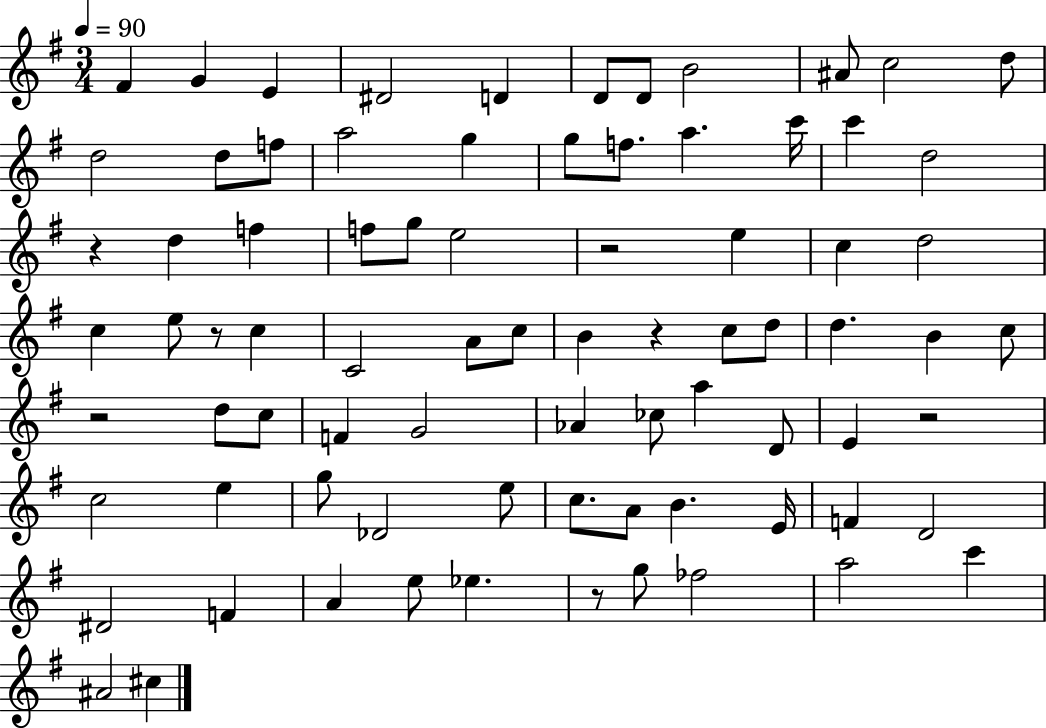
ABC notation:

X:1
T:
M:3/4
L:1/8
Q:1/4=90
K:G
F2 G2 E2 | ^D4 =D2 | D D B4 | ^A c4 d |
d4 d =f | a4 g2 | g =f3/2 a3 c'/2 | c'2 d4 |
z2 d2 =f2 | =f g e4 | z4 e2 | c2 d4 |
c2 e z c2 | C4 A c | B2 z2 c d | d3 B2 c |
z4 d c | =F2 G4 | _A2 _c =a2 D | E2 z4 |
c4 e2 | g _D4 e | c3/2 A B3 E/2 | =F2 D4 |
^D4 =F2 | A2 e _e3 | z g _f4 | a4 c'2 |
^A4 ^c2 |]